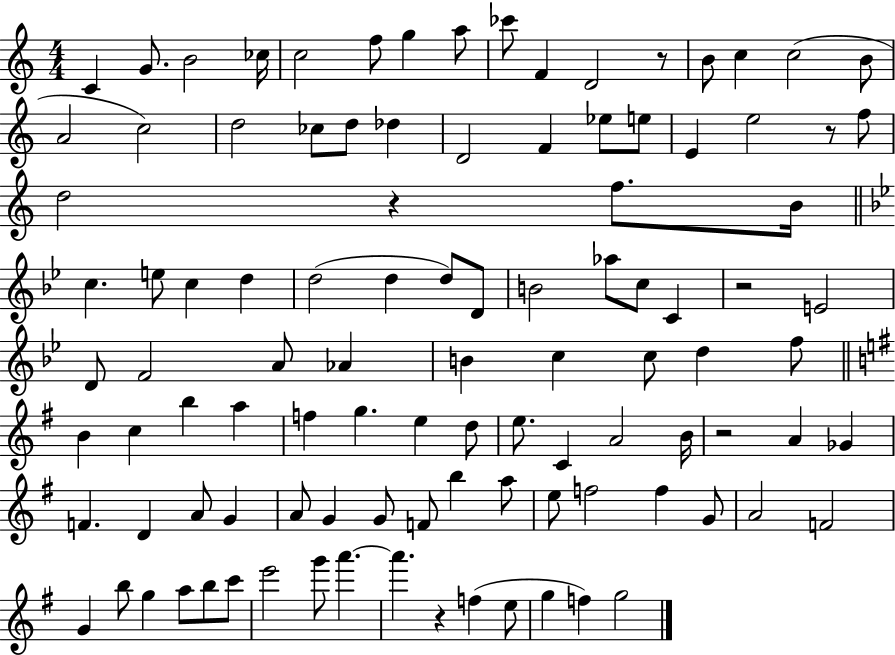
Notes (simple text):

C4/q G4/e. B4/h Cb5/s C5/h F5/e G5/q A5/e Cb6/e F4/q D4/h R/e B4/e C5/q C5/h B4/e A4/h C5/h D5/h Cb5/e D5/e Db5/q D4/h F4/q Eb5/e E5/e E4/q E5/h R/e F5/e D5/h R/q F5/e. B4/s C5/q. E5/e C5/q D5/q D5/h D5/q D5/e D4/e B4/h Ab5/e C5/e C4/q R/h E4/h D4/e F4/h A4/e Ab4/q B4/q C5/q C5/e D5/q F5/e B4/q C5/q B5/q A5/q F5/q G5/q. E5/q D5/e E5/e. C4/q A4/h B4/s R/h A4/q Gb4/q F4/q. D4/q A4/e G4/q A4/e G4/q G4/e F4/e B5/q A5/e E5/e F5/h F5/q G4/e A4/h F4/h G4/q B5/e G5/q A5/e B5/e C6/e E6/h G6/e A6/q. A6/q. R/q F5/q E5/e G5/q F5/q G5/h